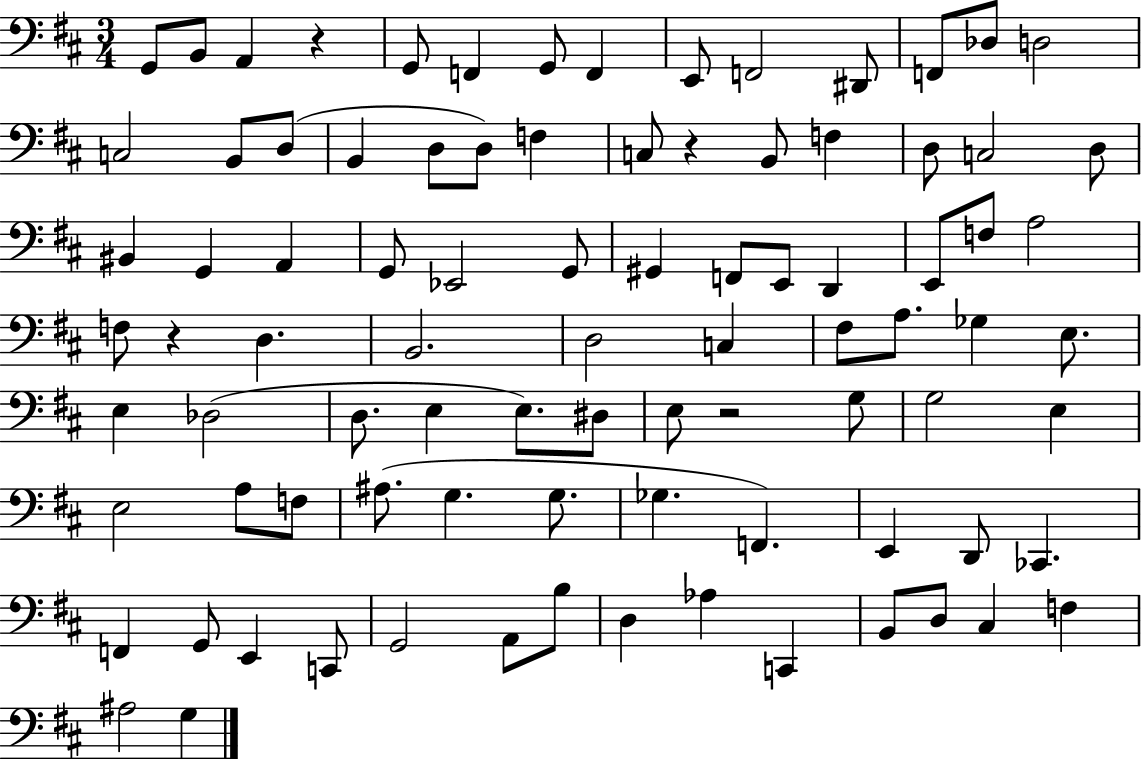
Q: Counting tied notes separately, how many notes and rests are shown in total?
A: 89